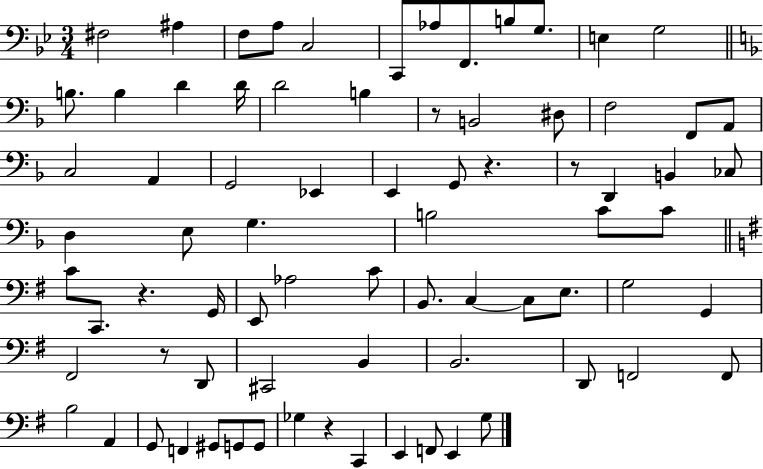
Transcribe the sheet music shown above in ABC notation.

X:1
T:
M:3/4
L:1/8
K:Bb clef=bass
^F,4 ^A,2 | F, A, C,4 | C,, _A, F,,3/2 =B, G,3/2 | =E,2 G,4 ||
K:Dm clef=bass
=B,3/2 =B,2 D2 D/2 | D4 =B,2 | z =B,,4 ^D, | F,4 F,, A,, |
C,4 A,,2 | G,,4 _E,,2 | E,,2 G,, z3 | z D,,2 =B,,2 _C, |
D,2 E, G,3 | =B,4 C C ||
K:G clef=bass
C C,,3/2 z3 G,,/2 | E,, _A,4 C | B,,3/2 C,2- C, E,3/2 | G,4 G,,2 |
F,,4 z D,, | ^C,,4 B,,2 | B,,6 | D,, =F,,4 =F,, |
B,4 A,,2 | G,, =F,,2 ^G,, =G,, =G,, | _G,2 z2 C,,2 | E,,2 =F,, E,,2 G, |]